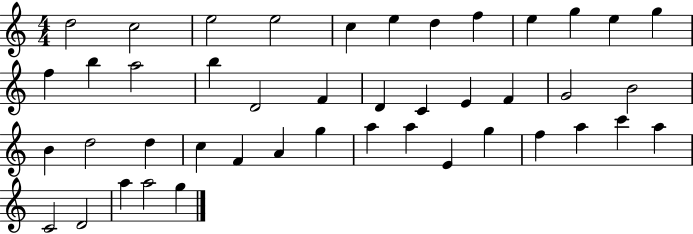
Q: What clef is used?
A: treble